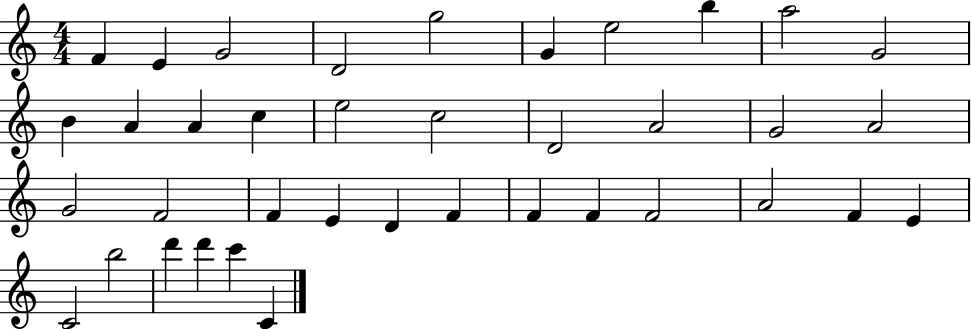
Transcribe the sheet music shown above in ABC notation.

X:1
T:
M:4/4
L:1/8
K:C
F2 E2 G4 | D4 g4 | G2 e4 b2 | a4 G4 |
B2 A2 A2 c2 | e4 c4 | D4 A4 | G4 A4 |
G4 F4 | F2 E2 D2 F2 | F2 F2 F4 | A4 F2 E2 |
C4 b4 | d'2 d'2 c'2 C2 |]